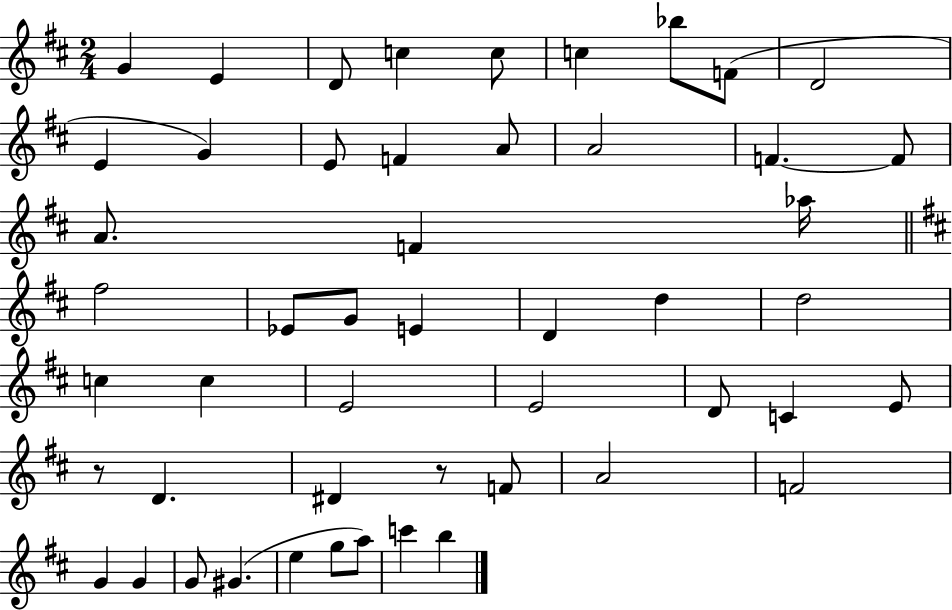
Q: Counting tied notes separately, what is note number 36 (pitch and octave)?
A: D#4